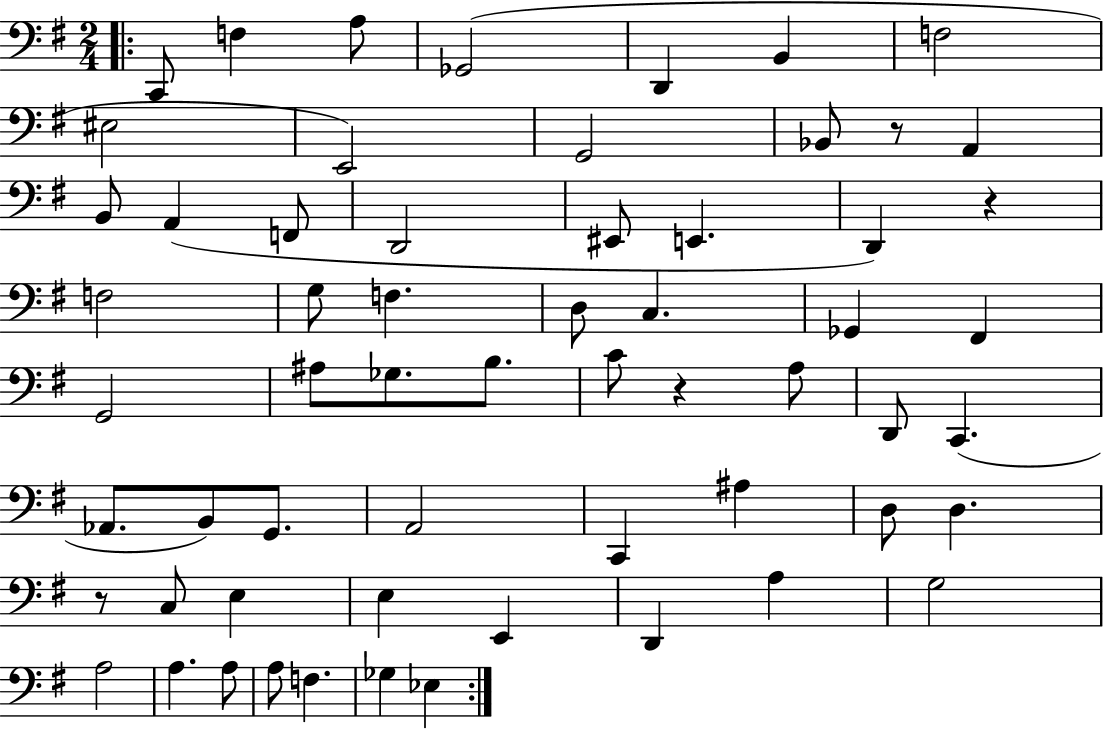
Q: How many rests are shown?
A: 4